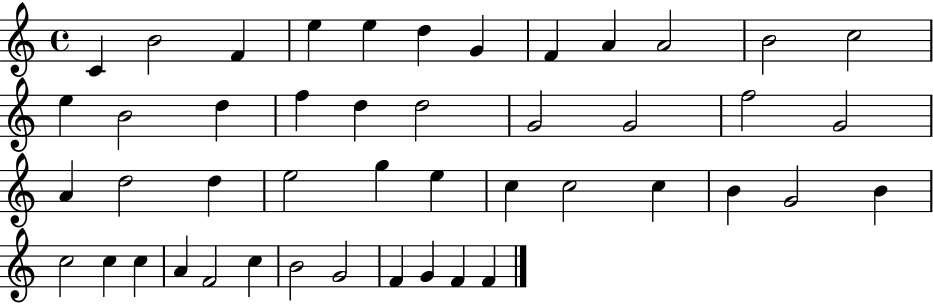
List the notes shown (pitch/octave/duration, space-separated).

C4/q B4/h F4/q E5/q E5/q D5/q G4/q F4/q A4/q A4/h B4/h C5/h E5/q B4/h D5/q F5/q D5/q D5/h G4/h G4/h F5/h G4/h A4/q D5/h D5/q E5/h G5/q E5/q C5/q C5/h C5/q B4/q G4/h B4/q C5/h C5/q C5/q A4/q F4/h C5/q B4/h G4/h F4/q G4/q F4/q F4/q